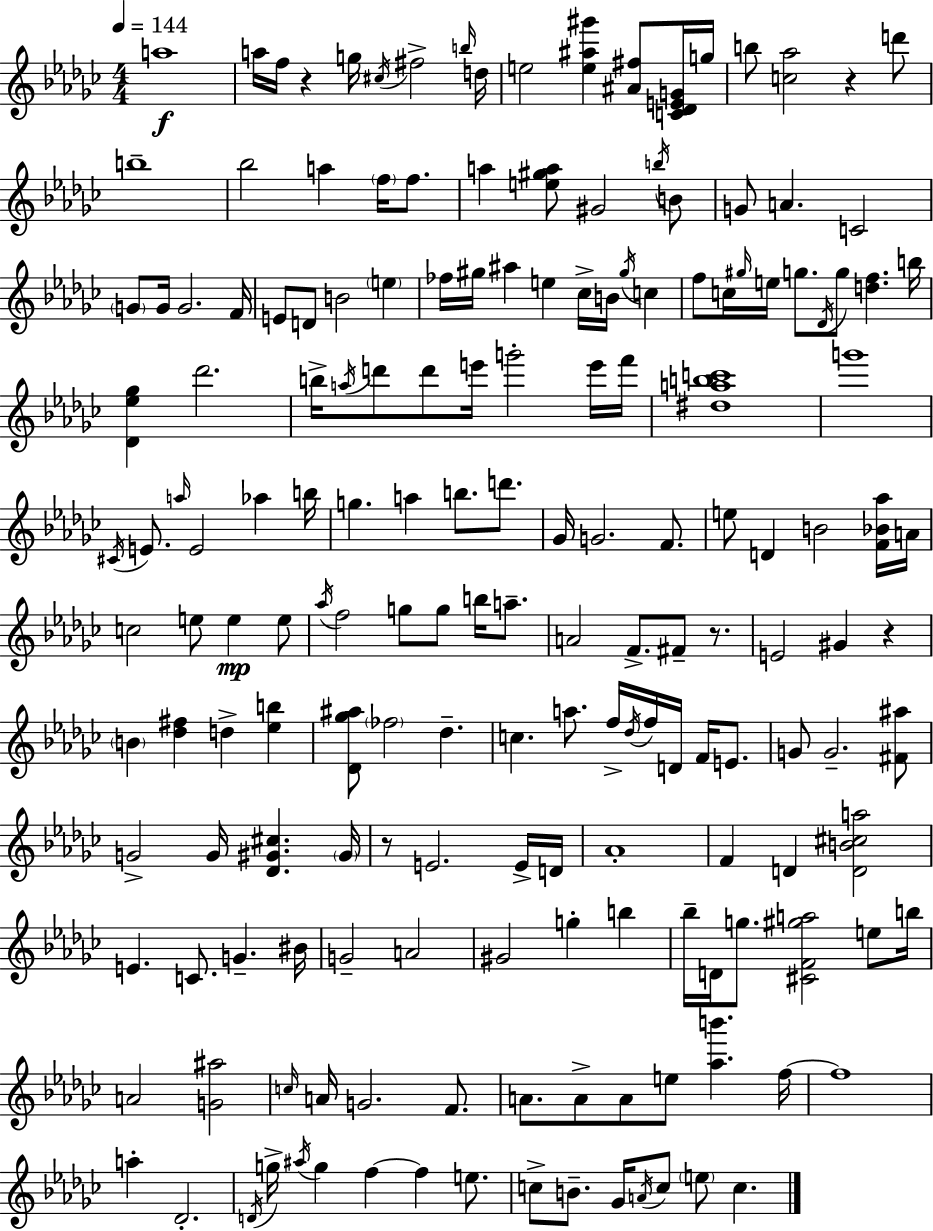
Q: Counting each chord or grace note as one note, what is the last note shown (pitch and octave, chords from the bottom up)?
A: C5